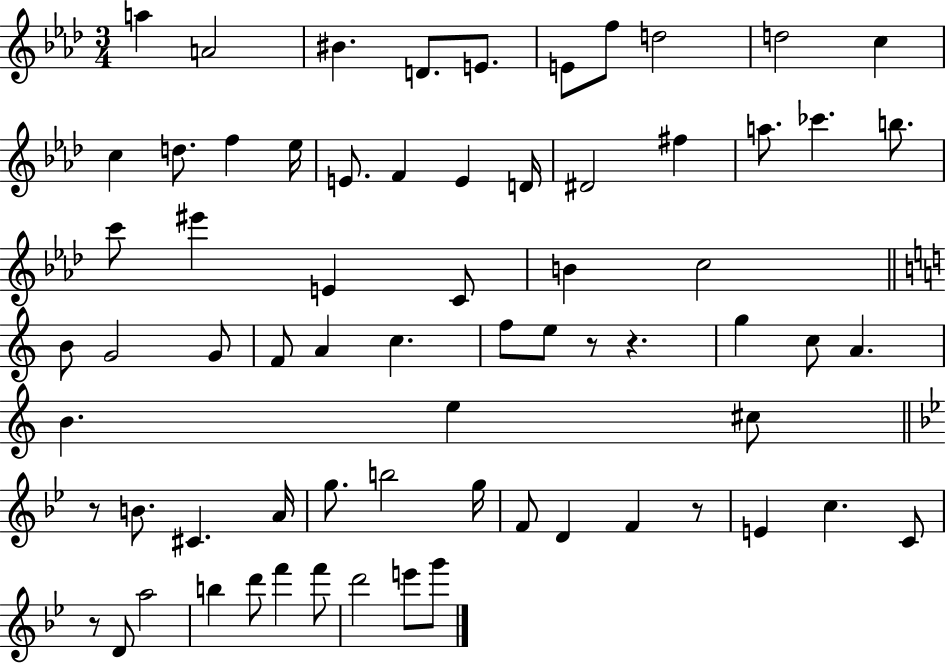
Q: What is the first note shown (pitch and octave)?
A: A5